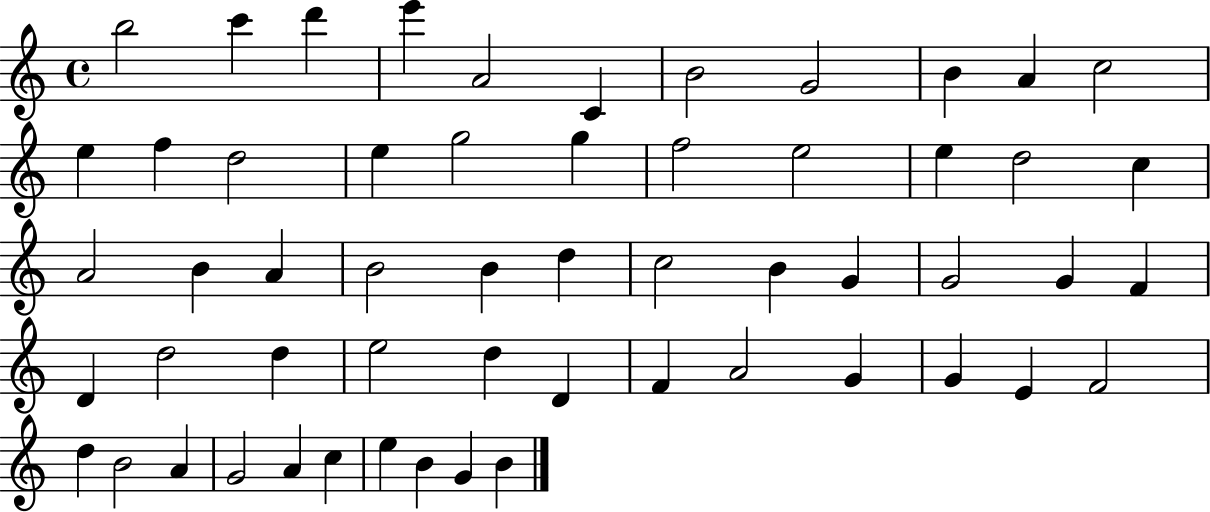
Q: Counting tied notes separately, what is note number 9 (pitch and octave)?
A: B4